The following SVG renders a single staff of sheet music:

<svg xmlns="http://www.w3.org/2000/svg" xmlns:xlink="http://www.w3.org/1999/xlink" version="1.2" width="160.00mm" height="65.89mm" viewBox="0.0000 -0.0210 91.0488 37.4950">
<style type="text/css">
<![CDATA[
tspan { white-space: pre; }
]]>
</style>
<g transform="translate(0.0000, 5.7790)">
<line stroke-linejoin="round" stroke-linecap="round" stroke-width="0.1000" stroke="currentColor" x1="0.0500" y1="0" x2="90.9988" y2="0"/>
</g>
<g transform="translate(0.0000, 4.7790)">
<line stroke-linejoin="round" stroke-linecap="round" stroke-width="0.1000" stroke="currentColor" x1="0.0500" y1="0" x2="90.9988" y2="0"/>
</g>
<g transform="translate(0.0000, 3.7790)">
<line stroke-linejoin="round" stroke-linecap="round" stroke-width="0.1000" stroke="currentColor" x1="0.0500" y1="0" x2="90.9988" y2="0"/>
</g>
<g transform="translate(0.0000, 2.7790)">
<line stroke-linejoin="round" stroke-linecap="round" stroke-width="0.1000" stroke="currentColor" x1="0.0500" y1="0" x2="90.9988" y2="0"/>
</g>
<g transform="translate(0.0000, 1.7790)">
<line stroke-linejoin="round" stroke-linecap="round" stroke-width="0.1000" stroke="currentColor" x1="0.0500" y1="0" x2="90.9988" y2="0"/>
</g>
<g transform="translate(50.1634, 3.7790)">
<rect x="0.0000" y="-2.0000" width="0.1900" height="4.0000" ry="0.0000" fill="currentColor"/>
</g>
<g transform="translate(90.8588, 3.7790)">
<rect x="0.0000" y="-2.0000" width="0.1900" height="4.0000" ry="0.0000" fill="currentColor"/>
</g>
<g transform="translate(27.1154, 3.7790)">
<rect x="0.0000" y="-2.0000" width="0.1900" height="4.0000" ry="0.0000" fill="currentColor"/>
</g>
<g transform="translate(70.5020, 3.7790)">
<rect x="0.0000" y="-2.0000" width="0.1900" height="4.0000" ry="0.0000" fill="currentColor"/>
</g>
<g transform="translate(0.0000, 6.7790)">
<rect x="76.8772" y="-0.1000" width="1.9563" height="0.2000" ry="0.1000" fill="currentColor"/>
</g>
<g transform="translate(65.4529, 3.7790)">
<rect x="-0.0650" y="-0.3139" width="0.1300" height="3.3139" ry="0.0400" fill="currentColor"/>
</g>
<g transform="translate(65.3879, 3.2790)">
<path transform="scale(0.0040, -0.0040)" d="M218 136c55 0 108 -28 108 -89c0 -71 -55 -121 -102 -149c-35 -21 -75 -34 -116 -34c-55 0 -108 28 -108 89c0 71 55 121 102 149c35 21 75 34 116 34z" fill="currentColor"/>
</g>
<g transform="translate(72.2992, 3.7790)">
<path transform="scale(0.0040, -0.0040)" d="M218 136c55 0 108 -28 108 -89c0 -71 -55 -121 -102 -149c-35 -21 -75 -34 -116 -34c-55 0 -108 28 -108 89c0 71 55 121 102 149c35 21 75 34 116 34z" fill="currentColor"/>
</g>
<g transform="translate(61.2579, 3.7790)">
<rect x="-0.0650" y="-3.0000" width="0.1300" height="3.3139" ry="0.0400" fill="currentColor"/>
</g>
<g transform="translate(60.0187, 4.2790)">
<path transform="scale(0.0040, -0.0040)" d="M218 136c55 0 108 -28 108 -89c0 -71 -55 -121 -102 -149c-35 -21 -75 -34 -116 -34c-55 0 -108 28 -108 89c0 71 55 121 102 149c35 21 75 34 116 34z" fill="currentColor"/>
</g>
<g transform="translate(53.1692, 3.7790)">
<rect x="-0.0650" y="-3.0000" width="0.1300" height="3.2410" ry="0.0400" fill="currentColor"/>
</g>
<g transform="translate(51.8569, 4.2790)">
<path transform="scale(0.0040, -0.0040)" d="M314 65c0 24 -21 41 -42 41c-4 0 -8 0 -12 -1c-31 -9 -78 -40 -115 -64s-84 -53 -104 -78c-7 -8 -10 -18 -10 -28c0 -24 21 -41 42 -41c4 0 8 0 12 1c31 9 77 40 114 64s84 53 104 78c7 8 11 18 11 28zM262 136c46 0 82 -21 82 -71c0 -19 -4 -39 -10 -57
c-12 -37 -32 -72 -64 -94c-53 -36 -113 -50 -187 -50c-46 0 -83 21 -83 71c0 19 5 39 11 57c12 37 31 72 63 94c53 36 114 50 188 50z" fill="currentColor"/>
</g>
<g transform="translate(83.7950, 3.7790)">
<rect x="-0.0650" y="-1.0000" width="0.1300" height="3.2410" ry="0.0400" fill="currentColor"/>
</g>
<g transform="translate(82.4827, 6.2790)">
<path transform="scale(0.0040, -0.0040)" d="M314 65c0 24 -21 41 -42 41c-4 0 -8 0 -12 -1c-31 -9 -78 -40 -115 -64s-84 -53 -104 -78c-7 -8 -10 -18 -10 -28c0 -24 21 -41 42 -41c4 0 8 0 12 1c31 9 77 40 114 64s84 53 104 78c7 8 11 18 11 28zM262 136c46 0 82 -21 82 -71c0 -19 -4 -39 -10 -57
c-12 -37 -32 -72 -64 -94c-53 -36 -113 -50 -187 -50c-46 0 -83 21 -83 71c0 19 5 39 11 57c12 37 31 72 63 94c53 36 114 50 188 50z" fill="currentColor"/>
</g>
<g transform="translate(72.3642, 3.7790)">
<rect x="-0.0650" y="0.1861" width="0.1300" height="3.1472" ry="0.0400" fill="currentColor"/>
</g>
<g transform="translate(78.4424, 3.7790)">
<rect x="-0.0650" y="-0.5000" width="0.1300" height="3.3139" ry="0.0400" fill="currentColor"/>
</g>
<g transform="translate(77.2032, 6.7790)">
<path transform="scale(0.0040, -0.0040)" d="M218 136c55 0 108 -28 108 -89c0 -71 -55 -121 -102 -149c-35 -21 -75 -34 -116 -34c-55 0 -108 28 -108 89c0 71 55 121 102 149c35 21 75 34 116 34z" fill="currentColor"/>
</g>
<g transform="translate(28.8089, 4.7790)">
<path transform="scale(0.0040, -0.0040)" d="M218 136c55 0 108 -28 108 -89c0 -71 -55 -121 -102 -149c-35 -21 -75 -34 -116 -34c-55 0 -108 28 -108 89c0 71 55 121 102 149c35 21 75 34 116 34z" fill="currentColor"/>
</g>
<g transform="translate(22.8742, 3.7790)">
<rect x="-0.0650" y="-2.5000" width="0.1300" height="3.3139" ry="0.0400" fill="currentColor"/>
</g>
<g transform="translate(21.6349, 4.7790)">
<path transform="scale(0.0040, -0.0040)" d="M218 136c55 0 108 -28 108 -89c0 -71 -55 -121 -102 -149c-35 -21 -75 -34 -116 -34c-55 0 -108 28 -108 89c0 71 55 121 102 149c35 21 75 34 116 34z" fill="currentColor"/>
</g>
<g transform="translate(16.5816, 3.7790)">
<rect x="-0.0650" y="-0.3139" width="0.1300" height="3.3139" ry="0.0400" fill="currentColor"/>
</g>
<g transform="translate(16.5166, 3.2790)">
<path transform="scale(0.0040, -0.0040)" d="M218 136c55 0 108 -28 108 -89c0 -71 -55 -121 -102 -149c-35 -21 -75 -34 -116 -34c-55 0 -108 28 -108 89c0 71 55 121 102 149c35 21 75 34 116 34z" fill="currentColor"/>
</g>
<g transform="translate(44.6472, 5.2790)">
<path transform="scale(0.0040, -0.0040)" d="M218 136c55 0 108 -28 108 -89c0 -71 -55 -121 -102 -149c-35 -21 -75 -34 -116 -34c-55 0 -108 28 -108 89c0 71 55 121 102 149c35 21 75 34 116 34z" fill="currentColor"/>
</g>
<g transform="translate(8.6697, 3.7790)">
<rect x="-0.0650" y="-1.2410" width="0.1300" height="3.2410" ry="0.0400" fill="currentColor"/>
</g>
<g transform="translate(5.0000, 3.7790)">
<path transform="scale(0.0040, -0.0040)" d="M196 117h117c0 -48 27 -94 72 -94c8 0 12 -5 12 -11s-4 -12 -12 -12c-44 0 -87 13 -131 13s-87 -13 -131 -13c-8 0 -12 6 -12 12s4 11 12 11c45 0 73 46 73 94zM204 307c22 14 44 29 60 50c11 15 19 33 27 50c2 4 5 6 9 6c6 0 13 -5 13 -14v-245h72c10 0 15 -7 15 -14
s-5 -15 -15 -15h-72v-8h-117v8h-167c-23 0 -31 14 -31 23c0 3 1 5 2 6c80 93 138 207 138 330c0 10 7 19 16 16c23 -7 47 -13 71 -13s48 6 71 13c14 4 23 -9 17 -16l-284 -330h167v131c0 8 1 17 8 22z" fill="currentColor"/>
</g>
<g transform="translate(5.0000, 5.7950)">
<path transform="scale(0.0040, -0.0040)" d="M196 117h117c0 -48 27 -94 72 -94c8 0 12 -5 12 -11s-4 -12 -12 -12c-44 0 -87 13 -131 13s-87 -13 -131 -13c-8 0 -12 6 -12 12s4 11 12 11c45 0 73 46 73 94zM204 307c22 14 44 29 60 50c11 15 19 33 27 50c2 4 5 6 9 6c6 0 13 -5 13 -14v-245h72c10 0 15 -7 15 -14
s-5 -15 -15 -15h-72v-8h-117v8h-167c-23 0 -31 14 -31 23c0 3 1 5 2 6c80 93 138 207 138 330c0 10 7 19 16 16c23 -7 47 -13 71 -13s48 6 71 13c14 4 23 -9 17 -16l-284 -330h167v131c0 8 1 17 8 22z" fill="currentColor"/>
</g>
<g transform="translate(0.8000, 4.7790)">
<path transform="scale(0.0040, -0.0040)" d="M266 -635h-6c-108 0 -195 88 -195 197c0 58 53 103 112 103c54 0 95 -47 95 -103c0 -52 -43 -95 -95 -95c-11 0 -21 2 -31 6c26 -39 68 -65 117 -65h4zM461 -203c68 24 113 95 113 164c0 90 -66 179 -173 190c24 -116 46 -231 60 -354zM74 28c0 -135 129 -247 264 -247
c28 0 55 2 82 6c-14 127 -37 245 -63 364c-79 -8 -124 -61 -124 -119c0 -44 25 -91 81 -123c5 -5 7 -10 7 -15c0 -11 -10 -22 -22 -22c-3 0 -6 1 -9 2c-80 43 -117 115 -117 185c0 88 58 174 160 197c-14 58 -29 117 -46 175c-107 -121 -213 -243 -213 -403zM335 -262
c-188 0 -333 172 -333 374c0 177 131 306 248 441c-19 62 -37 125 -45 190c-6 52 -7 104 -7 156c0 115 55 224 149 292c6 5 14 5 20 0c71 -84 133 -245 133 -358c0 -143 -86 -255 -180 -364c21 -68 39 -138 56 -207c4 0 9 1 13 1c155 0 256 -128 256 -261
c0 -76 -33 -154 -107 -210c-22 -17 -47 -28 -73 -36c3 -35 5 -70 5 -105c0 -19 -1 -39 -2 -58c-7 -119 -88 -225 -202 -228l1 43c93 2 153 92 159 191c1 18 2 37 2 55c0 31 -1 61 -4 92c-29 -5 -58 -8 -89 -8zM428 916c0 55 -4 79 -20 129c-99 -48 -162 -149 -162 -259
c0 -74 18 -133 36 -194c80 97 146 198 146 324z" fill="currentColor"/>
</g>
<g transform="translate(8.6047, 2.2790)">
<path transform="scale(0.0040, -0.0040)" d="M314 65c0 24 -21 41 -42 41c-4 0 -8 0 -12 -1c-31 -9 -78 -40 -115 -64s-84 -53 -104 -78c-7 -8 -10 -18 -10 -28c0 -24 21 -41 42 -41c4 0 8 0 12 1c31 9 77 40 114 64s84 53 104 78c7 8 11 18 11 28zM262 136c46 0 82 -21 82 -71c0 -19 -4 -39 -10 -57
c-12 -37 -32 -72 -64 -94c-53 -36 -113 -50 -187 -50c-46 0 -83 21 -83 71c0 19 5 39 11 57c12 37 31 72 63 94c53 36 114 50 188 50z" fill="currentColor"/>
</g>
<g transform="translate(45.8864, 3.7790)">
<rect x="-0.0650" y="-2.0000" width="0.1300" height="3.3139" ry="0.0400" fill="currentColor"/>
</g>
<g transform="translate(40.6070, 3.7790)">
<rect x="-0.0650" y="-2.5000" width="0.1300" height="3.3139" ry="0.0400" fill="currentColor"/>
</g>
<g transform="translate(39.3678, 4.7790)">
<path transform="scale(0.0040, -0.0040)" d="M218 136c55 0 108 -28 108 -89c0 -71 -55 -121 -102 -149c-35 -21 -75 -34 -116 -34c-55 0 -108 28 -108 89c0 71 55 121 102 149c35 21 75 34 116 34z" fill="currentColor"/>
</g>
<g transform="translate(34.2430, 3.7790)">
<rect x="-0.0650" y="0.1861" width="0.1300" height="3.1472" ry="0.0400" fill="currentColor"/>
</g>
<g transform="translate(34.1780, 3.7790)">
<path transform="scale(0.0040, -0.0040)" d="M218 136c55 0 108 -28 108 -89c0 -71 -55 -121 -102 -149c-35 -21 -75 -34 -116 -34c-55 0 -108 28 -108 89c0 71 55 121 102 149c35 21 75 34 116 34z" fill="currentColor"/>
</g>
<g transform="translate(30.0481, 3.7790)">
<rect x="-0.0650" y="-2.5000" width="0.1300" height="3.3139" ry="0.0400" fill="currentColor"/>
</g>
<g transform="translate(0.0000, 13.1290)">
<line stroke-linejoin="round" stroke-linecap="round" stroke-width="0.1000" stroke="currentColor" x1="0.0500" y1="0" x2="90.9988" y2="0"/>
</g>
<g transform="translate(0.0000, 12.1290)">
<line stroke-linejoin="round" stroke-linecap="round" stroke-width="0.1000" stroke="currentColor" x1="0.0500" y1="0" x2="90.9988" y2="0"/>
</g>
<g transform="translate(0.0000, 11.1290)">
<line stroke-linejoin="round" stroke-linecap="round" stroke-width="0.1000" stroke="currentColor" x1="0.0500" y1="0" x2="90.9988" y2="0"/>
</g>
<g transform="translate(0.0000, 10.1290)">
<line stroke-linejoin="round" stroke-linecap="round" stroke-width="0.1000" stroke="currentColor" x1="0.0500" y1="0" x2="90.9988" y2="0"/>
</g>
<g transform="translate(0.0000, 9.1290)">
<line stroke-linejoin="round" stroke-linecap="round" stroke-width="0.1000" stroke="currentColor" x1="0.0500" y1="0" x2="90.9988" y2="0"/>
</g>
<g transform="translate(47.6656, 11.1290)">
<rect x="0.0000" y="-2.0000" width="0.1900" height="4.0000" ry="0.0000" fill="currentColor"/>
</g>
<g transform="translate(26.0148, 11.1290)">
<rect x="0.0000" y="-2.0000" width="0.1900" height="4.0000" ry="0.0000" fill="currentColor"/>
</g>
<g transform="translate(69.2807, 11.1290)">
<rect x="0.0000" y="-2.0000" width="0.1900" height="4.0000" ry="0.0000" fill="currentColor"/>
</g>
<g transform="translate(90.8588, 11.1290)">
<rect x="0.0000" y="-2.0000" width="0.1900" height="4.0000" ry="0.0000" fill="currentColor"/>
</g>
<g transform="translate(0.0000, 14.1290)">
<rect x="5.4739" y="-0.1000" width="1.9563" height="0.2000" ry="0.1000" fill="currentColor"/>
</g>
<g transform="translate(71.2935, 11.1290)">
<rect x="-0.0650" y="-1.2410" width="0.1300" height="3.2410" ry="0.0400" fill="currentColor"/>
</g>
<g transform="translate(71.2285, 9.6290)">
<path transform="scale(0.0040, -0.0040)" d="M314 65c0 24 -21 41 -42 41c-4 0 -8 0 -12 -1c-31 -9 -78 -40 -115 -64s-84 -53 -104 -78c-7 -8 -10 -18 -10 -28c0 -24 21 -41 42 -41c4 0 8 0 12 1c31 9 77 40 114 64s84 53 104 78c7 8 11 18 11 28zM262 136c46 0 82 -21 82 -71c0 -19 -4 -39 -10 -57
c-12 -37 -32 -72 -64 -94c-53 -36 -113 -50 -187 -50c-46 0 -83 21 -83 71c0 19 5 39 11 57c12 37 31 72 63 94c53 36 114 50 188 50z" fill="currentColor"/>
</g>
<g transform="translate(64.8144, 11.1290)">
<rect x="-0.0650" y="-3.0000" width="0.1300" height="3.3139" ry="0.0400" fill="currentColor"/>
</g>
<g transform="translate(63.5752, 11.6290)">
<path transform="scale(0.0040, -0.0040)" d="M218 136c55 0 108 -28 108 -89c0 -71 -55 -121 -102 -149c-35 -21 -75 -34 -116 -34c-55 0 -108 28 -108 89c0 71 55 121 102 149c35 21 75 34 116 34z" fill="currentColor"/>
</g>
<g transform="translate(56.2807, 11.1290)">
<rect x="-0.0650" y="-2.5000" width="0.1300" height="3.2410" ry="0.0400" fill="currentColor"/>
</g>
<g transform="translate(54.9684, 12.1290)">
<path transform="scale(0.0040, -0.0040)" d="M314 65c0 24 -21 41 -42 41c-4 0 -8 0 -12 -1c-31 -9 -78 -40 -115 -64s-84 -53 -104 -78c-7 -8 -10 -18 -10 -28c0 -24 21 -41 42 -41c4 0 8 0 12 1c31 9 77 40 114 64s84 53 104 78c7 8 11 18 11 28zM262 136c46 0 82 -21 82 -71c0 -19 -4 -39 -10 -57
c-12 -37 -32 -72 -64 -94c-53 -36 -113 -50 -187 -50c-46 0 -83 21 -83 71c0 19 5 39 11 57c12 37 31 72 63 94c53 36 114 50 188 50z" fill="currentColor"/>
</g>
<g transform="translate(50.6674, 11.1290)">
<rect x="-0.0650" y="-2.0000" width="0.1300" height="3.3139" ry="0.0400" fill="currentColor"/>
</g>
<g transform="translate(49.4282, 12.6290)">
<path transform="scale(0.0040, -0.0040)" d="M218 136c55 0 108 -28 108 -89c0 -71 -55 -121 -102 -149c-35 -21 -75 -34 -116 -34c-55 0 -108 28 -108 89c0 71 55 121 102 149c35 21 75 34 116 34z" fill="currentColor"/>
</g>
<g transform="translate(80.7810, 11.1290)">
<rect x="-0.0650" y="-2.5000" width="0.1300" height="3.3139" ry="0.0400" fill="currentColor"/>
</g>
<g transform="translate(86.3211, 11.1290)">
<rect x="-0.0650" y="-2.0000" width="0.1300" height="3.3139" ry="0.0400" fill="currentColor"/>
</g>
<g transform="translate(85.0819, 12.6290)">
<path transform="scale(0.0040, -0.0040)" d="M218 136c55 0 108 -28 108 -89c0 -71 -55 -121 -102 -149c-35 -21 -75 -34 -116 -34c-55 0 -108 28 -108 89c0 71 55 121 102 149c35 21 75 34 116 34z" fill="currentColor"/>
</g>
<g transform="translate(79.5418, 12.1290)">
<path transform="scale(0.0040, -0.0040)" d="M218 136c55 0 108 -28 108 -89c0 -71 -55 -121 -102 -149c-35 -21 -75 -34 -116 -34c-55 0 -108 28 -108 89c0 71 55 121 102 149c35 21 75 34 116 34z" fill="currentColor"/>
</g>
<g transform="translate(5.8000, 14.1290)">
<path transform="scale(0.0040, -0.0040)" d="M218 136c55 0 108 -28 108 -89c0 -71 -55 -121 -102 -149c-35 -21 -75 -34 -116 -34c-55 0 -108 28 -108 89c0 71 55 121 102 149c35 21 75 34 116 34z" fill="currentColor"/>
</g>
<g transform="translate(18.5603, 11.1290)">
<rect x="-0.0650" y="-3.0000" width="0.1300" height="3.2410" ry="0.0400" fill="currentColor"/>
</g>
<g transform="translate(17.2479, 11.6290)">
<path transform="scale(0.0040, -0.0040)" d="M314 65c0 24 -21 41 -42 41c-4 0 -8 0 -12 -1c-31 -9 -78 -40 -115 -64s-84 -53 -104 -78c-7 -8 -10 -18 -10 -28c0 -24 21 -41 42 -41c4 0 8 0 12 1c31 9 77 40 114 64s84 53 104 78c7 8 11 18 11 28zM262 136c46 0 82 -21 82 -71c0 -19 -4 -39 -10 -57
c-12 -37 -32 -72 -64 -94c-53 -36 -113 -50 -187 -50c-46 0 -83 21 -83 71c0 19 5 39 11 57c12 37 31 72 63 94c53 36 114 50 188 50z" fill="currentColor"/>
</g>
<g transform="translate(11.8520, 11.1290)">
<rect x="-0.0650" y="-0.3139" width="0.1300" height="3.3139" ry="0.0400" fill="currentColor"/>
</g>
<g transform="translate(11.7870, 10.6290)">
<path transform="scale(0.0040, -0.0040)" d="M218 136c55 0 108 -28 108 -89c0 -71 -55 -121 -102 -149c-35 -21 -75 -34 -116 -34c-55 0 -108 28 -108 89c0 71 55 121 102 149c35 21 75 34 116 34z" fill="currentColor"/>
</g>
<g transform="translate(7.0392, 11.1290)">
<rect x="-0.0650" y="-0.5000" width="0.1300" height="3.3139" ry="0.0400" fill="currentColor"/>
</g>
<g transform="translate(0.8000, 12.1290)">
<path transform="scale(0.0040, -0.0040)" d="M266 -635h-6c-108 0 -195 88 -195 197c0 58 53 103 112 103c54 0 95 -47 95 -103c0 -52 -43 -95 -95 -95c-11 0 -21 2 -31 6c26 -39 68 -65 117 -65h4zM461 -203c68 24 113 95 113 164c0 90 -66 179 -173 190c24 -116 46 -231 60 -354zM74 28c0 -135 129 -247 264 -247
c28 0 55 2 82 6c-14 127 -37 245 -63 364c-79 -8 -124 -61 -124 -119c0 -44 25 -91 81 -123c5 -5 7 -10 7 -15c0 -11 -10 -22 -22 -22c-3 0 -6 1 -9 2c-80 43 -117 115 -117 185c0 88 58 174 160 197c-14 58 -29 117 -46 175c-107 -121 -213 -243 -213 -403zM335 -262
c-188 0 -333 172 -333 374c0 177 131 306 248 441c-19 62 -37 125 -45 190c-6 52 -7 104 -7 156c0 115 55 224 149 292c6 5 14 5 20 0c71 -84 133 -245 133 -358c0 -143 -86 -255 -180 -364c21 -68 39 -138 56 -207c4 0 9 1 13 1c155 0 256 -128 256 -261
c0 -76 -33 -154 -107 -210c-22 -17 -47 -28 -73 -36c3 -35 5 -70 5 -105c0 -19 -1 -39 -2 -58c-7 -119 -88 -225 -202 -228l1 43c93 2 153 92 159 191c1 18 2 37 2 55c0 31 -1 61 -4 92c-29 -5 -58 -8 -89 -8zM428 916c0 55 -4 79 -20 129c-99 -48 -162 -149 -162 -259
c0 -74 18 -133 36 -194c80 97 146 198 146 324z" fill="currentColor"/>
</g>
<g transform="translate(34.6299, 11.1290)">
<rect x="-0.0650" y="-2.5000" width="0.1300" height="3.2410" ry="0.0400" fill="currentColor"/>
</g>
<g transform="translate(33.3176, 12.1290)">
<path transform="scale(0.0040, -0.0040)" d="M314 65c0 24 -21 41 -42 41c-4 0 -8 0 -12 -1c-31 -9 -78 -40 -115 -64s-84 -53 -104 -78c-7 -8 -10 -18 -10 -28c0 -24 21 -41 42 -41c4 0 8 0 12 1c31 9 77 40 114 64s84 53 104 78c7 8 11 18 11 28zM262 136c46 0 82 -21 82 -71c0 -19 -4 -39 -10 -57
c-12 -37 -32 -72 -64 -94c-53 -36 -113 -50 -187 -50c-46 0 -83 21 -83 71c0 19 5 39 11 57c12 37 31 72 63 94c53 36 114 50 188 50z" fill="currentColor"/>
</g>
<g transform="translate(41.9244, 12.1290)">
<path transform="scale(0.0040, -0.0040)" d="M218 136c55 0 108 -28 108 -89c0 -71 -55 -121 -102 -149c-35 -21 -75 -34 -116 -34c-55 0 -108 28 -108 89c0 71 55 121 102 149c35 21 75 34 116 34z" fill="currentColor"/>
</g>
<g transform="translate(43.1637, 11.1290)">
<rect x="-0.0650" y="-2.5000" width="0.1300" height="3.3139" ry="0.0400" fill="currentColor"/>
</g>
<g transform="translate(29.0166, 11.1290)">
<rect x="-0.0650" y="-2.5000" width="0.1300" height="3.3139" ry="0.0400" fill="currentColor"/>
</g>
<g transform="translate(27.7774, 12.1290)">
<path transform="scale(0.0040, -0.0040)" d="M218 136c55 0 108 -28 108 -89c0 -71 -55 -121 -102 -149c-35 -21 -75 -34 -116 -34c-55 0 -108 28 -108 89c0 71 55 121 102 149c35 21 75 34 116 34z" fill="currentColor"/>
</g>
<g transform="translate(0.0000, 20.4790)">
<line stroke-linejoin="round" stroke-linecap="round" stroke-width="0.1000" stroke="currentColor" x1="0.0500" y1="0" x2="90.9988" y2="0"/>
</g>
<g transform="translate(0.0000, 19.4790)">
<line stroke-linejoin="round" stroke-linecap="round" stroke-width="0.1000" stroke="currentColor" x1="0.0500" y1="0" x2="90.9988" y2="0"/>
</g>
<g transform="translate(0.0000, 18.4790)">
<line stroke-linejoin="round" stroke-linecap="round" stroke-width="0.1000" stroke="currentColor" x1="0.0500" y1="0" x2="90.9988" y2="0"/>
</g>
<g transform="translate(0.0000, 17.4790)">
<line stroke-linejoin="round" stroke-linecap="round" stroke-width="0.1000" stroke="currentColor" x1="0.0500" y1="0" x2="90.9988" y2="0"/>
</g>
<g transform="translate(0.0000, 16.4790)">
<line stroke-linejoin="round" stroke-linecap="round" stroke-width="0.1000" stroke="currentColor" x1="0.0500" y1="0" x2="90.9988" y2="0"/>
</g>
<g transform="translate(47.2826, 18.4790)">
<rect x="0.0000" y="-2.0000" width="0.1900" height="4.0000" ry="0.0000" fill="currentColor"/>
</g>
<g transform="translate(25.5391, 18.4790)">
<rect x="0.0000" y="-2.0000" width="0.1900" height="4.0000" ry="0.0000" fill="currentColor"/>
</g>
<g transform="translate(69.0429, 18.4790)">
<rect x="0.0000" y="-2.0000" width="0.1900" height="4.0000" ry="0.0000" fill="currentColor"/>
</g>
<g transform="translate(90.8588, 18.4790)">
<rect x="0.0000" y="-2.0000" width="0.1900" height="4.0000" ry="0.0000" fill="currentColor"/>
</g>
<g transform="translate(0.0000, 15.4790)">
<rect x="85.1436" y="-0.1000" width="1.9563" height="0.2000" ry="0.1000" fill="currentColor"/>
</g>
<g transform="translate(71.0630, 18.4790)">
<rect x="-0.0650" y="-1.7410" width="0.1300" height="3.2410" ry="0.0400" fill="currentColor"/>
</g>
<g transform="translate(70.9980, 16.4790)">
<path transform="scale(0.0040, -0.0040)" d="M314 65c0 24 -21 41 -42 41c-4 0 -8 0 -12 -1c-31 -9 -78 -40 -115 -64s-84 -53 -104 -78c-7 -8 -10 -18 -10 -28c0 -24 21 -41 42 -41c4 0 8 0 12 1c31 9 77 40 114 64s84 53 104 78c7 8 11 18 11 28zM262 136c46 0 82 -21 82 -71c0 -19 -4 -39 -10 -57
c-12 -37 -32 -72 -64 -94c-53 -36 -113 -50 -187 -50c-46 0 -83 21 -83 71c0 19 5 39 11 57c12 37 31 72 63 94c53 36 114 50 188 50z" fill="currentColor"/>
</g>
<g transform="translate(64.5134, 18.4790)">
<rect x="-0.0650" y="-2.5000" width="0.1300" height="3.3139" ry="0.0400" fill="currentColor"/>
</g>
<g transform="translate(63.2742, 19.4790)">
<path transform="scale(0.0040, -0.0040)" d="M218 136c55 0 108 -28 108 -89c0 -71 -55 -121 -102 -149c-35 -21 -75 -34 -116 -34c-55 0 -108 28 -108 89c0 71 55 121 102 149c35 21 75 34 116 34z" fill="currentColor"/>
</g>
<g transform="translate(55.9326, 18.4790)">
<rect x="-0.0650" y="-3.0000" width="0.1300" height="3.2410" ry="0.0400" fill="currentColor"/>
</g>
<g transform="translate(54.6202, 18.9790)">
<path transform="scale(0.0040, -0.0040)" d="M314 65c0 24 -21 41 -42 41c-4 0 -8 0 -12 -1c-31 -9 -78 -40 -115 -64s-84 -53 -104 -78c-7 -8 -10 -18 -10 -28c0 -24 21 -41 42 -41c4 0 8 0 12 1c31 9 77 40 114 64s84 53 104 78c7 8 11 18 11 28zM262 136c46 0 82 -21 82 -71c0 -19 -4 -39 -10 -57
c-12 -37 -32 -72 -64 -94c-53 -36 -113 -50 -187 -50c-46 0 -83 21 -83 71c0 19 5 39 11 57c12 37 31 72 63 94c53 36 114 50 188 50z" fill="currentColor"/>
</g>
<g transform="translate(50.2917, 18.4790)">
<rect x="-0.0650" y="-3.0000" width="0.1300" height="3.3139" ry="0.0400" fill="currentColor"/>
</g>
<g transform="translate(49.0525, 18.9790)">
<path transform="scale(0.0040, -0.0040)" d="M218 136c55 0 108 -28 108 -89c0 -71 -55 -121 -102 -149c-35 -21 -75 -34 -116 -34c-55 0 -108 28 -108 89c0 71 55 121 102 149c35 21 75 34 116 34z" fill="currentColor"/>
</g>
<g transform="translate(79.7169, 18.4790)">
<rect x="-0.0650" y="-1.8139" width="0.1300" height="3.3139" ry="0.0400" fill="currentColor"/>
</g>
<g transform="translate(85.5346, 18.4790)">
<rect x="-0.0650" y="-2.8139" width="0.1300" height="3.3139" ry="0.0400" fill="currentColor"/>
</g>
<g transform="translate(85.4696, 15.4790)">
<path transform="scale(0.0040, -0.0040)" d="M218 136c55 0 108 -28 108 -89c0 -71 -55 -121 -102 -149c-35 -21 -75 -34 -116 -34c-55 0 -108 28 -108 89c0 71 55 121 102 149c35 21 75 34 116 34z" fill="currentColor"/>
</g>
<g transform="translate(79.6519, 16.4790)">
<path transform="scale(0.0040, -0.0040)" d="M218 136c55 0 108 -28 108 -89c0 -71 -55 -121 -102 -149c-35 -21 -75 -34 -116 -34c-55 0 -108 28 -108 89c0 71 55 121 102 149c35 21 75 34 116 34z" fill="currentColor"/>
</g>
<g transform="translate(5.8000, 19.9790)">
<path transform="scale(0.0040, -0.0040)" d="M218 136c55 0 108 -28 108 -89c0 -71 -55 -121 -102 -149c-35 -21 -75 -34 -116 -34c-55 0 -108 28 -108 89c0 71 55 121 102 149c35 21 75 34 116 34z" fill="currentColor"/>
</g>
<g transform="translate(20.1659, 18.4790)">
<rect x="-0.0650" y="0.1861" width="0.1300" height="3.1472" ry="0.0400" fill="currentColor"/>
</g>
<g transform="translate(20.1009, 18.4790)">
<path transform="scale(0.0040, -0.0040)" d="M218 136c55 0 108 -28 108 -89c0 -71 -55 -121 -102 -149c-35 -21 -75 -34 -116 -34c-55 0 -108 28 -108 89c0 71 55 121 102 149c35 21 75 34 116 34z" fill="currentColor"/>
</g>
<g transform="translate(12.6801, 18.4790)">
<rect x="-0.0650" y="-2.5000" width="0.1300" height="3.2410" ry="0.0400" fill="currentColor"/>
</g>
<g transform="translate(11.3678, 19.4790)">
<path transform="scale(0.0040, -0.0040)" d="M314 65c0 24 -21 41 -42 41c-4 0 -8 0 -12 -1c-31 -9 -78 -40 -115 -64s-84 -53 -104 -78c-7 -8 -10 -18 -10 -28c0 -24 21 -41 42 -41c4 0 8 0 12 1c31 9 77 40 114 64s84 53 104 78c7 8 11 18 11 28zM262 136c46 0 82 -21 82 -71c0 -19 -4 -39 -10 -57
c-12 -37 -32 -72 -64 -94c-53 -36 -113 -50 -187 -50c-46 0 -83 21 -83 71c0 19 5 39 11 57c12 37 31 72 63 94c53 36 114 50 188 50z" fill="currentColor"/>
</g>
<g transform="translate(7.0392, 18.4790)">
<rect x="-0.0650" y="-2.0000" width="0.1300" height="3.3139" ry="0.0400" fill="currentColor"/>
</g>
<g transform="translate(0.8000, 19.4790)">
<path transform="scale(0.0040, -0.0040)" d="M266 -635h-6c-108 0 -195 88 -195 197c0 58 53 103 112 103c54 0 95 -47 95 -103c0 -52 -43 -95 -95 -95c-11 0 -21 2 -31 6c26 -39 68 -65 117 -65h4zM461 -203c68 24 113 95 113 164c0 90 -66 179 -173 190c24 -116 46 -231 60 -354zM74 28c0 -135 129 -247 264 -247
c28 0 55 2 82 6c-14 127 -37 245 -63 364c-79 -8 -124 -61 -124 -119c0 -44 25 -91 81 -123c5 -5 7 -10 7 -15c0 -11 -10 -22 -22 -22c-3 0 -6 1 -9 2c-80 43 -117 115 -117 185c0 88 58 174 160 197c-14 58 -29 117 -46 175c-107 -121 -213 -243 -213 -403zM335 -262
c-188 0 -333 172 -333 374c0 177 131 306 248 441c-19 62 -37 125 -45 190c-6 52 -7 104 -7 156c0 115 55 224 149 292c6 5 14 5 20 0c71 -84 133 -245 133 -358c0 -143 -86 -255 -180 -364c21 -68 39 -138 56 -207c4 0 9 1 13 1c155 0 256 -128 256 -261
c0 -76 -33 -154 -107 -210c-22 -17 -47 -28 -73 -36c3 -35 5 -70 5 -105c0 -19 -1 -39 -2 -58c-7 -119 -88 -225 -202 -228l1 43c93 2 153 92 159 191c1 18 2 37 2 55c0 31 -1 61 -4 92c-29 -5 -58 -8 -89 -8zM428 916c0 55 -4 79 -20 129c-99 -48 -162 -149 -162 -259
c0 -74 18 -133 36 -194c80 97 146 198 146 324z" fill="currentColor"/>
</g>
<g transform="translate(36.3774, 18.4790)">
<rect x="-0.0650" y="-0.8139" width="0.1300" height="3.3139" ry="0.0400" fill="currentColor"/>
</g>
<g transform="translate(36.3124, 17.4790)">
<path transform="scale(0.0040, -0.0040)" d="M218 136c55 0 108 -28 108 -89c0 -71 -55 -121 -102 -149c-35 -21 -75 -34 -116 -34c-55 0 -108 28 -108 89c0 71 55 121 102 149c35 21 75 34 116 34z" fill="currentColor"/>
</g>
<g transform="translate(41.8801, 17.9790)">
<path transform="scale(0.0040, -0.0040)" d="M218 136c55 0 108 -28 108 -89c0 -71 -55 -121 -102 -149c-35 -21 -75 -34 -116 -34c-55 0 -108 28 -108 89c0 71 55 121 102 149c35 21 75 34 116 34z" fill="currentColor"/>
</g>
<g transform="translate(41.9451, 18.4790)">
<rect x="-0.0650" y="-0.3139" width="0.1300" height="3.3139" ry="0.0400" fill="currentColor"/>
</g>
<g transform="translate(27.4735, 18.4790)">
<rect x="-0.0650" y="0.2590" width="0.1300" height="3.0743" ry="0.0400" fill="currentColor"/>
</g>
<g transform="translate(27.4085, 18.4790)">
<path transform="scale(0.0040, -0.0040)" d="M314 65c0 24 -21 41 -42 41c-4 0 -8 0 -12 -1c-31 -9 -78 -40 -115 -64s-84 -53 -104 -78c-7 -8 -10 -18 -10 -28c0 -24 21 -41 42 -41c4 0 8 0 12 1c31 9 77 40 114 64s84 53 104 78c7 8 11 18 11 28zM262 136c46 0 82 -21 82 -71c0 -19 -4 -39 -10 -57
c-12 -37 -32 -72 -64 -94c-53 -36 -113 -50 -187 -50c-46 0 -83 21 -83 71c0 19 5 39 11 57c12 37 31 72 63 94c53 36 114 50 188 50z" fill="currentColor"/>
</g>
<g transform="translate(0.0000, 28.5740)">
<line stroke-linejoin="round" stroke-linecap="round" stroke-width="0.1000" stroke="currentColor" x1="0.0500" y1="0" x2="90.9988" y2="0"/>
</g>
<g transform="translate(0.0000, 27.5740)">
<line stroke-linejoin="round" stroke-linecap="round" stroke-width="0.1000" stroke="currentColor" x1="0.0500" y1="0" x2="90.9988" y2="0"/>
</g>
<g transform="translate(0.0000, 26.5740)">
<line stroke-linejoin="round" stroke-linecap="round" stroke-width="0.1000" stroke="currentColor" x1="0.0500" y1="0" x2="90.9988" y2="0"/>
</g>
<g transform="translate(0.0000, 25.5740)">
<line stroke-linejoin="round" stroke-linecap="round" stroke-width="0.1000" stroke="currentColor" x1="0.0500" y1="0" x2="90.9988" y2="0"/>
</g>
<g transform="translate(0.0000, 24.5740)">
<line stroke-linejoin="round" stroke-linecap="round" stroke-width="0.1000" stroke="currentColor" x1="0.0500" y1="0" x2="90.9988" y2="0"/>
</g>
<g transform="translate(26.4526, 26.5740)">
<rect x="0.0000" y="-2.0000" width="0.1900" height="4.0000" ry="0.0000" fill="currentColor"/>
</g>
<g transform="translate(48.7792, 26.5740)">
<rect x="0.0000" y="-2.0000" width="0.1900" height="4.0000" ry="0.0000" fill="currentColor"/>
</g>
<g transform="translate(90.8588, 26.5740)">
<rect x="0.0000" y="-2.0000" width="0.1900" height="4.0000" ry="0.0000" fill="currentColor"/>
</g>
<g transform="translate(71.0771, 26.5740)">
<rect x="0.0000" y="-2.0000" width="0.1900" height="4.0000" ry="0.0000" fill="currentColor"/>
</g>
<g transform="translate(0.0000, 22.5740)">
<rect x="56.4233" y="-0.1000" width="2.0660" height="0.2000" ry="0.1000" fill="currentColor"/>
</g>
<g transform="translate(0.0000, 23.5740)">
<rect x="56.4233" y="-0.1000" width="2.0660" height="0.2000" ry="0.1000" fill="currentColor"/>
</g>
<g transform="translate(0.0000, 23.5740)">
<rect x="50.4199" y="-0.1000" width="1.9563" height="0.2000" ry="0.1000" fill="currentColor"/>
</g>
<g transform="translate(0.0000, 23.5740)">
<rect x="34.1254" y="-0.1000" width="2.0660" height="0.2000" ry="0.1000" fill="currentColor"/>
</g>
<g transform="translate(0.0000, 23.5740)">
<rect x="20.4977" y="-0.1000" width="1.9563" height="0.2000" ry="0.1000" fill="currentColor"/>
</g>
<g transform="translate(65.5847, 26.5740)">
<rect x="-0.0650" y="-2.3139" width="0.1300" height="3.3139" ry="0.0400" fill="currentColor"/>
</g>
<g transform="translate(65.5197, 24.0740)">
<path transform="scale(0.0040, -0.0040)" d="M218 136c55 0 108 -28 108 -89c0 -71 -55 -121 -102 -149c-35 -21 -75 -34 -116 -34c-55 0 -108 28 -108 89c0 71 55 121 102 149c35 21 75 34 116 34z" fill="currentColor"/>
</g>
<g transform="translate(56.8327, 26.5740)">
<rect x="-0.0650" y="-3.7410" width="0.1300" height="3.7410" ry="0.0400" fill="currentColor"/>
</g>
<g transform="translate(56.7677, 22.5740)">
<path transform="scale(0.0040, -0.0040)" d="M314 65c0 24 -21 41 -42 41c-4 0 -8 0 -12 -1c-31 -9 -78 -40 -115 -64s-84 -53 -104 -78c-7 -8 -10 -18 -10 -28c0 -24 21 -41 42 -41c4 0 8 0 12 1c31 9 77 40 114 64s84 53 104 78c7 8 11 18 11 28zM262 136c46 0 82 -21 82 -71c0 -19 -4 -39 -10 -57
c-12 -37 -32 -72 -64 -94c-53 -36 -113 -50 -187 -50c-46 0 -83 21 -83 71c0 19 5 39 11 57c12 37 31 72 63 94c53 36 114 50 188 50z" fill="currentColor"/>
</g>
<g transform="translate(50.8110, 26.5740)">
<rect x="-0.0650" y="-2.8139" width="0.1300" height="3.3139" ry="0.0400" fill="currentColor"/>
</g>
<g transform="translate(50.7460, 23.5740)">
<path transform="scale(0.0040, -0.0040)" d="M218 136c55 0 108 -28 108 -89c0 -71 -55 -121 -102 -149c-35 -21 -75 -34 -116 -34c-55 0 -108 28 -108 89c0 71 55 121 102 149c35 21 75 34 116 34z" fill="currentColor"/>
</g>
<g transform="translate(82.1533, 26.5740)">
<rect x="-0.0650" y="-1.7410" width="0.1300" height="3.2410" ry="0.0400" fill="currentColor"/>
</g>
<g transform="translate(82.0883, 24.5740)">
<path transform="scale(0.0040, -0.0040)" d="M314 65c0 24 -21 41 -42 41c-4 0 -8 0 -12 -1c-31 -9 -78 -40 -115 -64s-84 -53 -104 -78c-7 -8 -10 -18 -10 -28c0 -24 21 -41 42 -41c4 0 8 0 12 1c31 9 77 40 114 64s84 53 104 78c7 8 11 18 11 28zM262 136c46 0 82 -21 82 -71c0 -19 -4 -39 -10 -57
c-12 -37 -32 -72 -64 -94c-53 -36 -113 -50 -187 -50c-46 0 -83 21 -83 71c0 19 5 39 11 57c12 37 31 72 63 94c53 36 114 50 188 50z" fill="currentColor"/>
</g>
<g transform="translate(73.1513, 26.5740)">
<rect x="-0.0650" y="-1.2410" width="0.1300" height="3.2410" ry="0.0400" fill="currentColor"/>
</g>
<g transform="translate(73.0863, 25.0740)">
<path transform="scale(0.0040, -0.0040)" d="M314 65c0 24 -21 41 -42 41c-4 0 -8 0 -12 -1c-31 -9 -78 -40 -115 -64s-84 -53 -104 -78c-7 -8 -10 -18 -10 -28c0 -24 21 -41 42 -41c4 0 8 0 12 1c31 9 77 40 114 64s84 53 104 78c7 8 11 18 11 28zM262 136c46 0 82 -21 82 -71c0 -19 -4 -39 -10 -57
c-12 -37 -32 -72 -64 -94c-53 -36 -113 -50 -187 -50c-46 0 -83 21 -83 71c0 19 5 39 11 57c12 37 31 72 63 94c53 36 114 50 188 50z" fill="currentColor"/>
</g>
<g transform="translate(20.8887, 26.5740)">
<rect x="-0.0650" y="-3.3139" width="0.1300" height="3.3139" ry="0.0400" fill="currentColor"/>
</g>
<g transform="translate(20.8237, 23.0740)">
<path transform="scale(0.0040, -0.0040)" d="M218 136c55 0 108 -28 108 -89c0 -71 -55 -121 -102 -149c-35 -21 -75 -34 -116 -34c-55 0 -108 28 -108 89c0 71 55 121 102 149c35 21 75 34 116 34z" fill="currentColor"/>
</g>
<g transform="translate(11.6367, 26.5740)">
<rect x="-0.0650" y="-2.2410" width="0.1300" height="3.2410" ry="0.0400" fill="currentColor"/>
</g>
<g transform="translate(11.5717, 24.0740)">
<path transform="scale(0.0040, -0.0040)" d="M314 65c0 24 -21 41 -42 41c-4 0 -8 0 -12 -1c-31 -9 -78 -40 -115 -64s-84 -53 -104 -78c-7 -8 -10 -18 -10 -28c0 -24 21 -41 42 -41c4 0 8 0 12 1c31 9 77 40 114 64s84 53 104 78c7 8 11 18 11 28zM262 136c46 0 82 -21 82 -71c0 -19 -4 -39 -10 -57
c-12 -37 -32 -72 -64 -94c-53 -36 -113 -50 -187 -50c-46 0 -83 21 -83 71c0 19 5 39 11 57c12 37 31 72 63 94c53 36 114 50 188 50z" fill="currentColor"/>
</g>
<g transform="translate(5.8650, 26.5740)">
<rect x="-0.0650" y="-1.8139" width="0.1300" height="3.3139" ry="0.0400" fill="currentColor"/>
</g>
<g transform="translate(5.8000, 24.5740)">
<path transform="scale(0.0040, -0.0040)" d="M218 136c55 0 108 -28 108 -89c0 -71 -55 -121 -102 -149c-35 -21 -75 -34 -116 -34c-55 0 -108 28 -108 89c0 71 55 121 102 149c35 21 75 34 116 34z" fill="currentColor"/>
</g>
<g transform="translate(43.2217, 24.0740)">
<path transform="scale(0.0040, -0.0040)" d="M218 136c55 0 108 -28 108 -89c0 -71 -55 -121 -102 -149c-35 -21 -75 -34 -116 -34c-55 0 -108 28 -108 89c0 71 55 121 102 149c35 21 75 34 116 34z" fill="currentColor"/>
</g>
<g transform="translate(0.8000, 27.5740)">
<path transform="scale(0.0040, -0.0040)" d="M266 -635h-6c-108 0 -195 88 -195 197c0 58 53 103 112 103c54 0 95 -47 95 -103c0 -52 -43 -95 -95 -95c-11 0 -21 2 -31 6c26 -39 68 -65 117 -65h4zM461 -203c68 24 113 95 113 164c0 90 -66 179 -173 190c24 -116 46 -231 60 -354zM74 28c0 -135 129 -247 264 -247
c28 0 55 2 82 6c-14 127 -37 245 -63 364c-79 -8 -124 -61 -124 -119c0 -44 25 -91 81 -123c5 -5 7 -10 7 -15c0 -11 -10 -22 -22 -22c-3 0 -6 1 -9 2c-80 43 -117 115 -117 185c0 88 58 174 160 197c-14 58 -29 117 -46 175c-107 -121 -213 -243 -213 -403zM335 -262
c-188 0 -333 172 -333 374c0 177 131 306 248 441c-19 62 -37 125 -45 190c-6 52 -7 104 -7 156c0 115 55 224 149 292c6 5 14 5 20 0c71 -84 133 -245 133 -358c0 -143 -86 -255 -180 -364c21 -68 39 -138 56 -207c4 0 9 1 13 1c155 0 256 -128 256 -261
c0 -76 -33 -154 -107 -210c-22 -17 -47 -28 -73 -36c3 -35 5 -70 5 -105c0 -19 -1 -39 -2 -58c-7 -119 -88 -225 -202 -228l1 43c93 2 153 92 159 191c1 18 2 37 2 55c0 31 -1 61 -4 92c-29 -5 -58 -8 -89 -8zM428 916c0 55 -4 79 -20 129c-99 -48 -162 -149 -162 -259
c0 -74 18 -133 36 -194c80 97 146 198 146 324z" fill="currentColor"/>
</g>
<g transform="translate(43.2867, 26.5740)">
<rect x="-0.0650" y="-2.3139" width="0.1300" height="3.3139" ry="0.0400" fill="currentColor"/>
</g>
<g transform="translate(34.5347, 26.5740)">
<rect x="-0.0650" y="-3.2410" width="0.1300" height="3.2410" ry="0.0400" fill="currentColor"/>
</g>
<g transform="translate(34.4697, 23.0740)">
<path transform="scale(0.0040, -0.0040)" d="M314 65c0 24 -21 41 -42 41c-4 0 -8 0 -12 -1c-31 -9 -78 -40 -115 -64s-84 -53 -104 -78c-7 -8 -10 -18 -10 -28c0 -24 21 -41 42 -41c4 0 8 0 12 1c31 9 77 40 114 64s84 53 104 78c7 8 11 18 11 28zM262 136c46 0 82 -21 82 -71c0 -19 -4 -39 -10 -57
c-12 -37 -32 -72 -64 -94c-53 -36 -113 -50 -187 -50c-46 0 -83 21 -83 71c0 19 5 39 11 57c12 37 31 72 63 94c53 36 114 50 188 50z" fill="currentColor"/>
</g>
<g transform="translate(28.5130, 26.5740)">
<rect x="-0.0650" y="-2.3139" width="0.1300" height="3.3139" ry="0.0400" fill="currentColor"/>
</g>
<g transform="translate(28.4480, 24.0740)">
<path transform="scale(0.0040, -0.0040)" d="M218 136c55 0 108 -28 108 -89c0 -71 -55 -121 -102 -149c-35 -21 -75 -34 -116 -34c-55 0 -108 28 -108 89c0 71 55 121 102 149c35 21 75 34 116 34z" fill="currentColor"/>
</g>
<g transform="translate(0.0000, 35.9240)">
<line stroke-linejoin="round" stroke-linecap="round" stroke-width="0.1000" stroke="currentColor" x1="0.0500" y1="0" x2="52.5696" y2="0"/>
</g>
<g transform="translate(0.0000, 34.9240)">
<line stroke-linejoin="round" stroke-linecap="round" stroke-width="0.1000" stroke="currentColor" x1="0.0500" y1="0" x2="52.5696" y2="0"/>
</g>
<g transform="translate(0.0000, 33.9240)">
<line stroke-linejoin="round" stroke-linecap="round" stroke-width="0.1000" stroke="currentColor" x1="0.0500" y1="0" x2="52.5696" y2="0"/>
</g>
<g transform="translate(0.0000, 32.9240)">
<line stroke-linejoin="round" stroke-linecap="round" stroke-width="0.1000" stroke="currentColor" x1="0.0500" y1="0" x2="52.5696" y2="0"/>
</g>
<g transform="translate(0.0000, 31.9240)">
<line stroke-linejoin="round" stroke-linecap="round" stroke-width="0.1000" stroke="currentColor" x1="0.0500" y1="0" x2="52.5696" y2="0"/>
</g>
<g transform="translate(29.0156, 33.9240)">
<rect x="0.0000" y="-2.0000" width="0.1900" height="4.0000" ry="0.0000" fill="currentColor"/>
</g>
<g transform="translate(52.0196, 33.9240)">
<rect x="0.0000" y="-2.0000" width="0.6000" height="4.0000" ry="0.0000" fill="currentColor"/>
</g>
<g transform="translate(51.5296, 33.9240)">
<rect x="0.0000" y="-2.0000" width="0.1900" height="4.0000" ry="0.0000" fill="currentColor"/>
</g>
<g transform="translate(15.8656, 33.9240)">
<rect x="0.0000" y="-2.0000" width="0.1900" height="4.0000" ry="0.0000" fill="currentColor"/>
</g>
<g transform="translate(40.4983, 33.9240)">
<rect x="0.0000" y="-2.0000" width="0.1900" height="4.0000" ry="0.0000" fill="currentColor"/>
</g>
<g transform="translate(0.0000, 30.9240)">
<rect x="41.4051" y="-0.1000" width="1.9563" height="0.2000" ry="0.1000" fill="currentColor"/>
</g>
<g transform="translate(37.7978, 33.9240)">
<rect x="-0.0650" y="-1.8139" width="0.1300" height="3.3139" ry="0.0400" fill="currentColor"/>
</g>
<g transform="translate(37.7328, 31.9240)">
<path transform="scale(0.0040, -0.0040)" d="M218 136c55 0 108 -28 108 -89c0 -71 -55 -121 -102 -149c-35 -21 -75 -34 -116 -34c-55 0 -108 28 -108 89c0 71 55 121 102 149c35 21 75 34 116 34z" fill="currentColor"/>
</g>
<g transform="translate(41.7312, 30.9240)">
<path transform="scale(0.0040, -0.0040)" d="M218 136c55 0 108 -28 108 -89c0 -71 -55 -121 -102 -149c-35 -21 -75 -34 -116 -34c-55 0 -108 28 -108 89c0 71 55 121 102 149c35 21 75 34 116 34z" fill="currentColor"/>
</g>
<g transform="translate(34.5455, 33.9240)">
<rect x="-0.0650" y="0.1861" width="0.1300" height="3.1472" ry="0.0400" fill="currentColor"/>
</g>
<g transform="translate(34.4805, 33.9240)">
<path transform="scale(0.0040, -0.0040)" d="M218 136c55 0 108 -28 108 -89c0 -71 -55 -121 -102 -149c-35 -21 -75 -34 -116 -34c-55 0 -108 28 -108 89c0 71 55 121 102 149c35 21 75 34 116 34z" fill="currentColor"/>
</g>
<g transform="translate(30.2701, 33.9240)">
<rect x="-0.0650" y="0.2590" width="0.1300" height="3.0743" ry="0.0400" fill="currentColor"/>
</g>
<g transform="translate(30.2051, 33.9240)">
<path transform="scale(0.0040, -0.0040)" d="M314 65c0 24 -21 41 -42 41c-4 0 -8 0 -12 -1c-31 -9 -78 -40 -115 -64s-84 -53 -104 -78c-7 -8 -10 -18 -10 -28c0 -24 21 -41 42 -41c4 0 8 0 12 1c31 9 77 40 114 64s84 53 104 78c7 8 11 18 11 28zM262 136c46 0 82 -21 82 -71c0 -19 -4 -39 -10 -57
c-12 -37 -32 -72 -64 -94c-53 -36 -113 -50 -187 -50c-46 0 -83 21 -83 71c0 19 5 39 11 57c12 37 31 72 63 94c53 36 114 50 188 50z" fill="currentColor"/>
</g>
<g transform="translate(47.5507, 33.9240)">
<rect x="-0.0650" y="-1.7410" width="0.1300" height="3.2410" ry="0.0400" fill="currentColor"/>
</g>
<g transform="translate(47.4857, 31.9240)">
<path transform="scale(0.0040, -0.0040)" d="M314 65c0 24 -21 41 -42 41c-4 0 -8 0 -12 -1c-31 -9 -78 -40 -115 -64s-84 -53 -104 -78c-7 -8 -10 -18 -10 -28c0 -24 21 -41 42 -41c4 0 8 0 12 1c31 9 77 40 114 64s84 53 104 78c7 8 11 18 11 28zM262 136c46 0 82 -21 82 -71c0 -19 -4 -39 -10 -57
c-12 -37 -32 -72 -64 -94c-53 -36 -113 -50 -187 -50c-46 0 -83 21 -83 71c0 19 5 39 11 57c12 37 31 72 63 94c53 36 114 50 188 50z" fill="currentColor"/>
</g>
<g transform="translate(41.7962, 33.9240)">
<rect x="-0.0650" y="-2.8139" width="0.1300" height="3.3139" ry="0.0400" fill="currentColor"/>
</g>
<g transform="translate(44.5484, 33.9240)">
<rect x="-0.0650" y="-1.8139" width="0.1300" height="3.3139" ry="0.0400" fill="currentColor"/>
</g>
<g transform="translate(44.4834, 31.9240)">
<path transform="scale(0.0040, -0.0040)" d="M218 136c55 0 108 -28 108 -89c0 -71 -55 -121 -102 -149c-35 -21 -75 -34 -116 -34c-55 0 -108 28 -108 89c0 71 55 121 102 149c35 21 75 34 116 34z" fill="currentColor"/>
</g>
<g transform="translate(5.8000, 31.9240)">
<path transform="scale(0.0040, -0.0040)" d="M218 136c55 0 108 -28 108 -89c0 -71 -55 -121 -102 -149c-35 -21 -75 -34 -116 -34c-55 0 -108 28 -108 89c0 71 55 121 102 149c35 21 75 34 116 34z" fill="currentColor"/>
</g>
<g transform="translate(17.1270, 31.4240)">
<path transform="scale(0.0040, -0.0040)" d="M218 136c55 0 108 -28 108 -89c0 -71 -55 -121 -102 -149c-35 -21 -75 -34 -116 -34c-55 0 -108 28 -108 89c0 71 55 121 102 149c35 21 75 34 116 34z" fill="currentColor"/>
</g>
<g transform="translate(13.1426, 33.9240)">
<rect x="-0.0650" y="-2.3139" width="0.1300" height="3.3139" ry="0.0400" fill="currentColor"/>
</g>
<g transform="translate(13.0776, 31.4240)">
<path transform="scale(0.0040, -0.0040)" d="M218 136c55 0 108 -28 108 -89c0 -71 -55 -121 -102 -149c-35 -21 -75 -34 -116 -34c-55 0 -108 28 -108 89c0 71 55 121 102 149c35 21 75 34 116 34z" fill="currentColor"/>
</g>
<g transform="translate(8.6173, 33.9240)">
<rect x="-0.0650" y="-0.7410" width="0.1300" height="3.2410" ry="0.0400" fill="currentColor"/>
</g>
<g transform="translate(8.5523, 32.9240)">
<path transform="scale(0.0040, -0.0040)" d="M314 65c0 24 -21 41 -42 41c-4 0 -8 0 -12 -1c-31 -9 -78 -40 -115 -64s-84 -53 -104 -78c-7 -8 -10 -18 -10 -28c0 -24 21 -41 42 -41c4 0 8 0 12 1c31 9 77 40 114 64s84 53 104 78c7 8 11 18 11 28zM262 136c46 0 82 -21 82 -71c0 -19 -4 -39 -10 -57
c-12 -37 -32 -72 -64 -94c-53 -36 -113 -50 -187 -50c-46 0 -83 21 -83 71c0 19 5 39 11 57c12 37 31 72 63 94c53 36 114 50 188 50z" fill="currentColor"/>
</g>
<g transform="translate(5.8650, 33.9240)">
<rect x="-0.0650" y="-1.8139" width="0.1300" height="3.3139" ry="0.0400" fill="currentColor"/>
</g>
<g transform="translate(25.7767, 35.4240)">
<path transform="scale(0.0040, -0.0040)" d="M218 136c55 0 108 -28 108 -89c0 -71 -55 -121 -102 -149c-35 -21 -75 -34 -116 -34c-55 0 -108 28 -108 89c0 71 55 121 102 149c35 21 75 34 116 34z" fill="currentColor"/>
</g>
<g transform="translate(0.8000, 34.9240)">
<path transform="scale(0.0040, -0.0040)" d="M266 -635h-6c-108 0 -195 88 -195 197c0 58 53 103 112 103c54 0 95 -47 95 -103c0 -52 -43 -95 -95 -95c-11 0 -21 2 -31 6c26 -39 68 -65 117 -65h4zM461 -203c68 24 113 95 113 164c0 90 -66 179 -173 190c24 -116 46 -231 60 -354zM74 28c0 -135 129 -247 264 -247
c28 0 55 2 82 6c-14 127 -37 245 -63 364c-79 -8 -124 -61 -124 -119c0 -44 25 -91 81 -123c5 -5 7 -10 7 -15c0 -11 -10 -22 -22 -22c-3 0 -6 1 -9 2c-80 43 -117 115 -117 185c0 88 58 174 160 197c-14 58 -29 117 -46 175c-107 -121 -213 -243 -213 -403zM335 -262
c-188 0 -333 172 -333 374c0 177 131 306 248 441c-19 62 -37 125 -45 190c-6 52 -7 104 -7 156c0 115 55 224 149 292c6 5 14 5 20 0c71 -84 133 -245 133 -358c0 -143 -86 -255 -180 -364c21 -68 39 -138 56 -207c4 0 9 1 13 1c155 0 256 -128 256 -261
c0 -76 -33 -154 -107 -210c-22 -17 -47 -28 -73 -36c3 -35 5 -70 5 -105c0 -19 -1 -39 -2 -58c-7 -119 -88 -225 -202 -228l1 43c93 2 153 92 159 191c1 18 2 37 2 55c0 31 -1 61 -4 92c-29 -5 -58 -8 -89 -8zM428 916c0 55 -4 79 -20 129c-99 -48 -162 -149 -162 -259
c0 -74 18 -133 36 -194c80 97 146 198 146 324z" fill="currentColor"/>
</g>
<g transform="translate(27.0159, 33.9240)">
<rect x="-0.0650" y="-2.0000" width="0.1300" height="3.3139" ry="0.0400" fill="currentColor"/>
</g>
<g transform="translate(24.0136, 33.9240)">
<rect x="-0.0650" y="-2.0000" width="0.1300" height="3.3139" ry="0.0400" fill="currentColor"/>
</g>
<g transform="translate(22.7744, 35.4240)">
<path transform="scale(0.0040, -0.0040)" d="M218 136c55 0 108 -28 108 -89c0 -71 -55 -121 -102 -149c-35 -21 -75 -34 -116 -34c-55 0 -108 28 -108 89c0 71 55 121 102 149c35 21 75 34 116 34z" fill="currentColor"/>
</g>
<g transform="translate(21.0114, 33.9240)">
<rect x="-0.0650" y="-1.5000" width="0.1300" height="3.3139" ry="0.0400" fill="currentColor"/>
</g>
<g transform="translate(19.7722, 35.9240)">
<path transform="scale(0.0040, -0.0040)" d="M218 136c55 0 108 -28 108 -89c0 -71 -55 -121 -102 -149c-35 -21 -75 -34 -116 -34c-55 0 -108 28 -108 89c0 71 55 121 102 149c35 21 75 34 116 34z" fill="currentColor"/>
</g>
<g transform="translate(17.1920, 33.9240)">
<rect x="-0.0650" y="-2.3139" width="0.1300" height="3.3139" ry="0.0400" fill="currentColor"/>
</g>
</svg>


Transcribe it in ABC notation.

X:1
T:
M:4/4
L:1/8
K:C
e4 c2 G2 | G2 B2 G2 F2 | A4 A2 c2 | B2 C2 D4 |
C2 c2 A4 | G2 G4 G2 | F2 G4 A2 | e4 G2 F2 |
F2 G4 B2 | B4 d2 c2 | A2 A4 G2 | f4 f2 a2 |
f2 g4 b2 | g2 b4 g2 | a2 c'4 g2 | e4 f4 |
f2 d4 g2 | g2 E2 F2 F2 | B4 B2 f2 | a2 f2 f4 |]